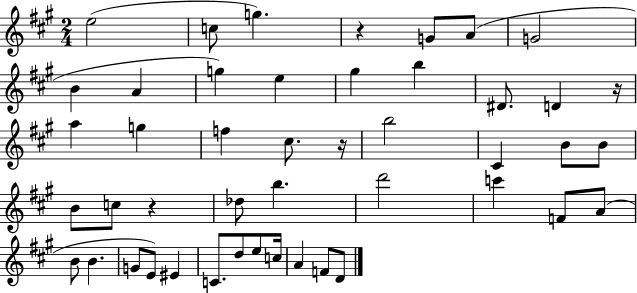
{
  \clef treble
  \numericTimeSignature
  \time 2/4
  \key a \major
  e''2( | c''8 g''4.) | r4 g'8 a'8( | g'2 | \break b'4 a'4 | g''4) e''4 | gis''4 b''4 | dis'8. d'4 r16 | \break a''4 g''4 | f''4 cis''8. r16 | b''2 | cis'4 b'8 b'8 | \break b'8 c''8 r4 | des''8 b''4. | d'''2 | c'''4 f'8 a'8( | \break b'8 b'4. | g'8 e'8) eis'4 | c'8. d''8 e''8 c''16 | a'4 f'8 d'8 | \break \bar "|."
}